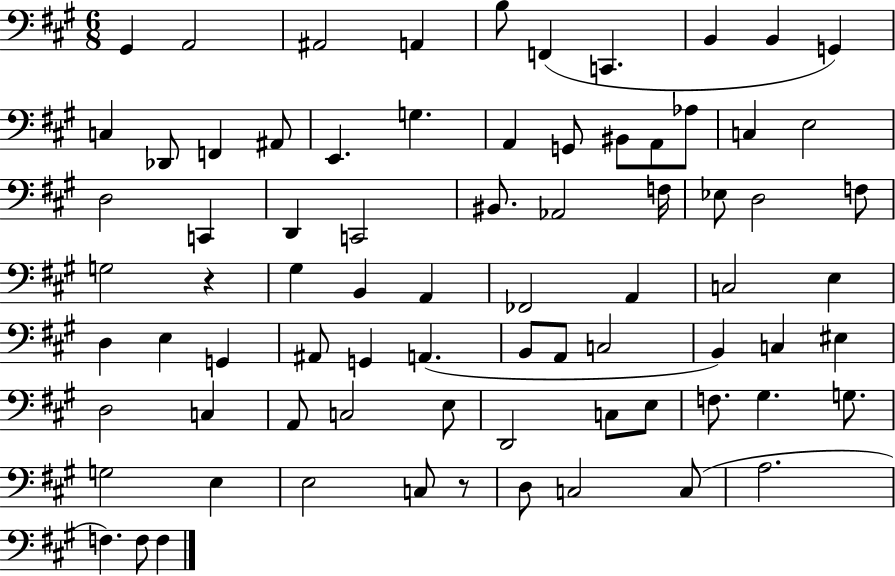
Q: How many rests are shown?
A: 2